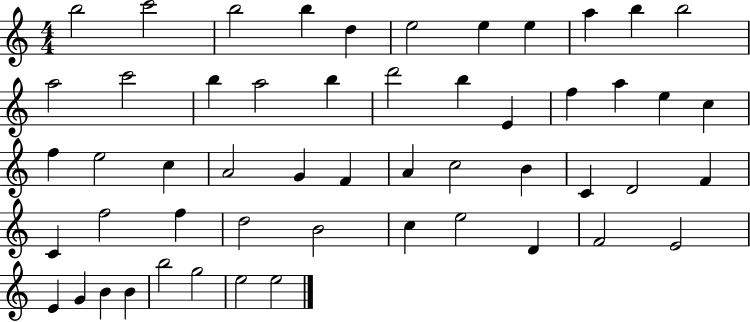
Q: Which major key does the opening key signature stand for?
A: C major